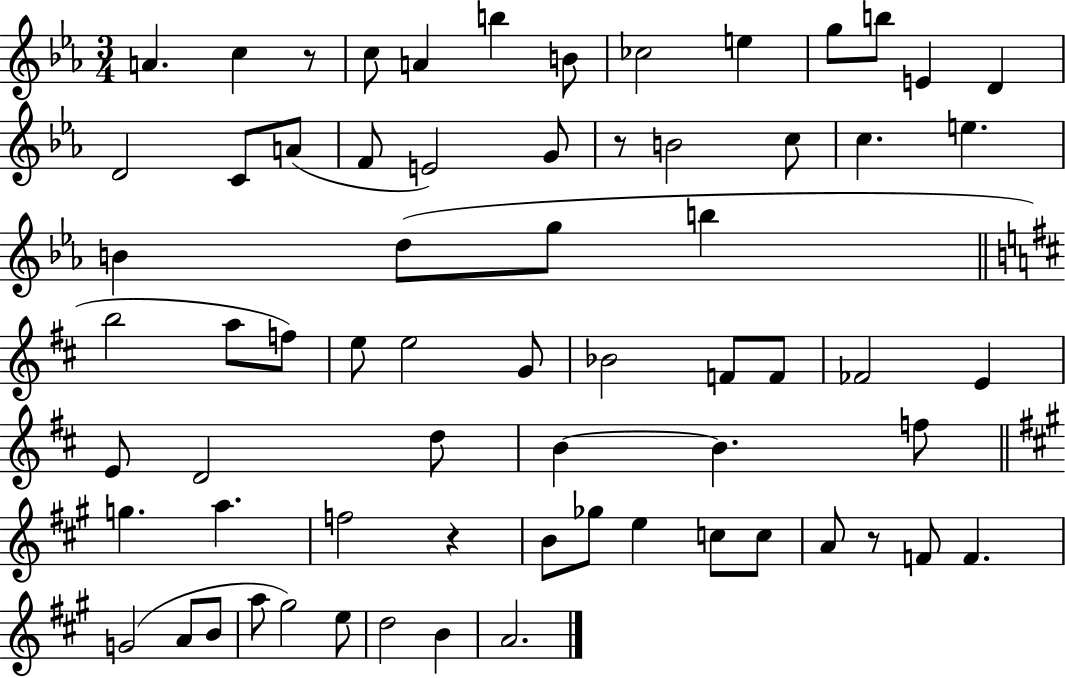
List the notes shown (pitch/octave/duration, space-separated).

A4/q. C5/q R/e C5/e A4/q B5/q B4/e Cb5/h E5/q G5/e B5/e E4/q D4/q D4/h C4/e A4/e F4/e E4/h G4/e R/e B4/h C5/e C5/q. E5/q. B4/q D5/e G5/e B5/q B5/h A5/e F5/e E5/e E5/h G4/e Bb4/h F4/e F4/e Fb4/h E4/q E4/e D4/h D5/e B4/q B4/q. F5/e G5/q. A5/q. F5/h R/q B4/e Gb5/e E5/q C5/e C5/e A4/e R/e F4/e F4/q. G4/h A4/e B4/e A5/e G#5/h E5/e D5/h B4/q A4/h.